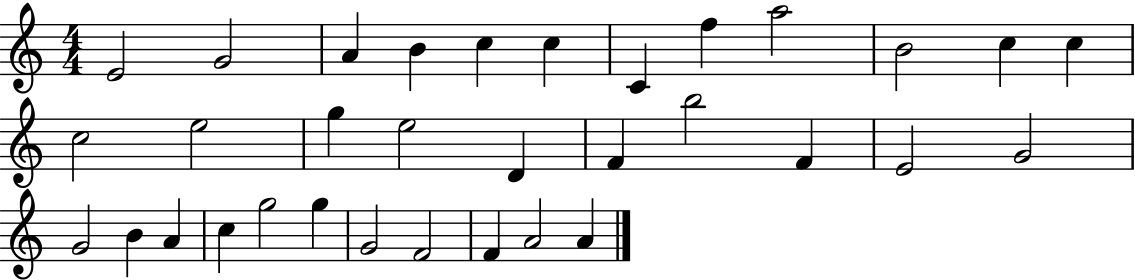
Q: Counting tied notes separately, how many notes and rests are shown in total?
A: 33